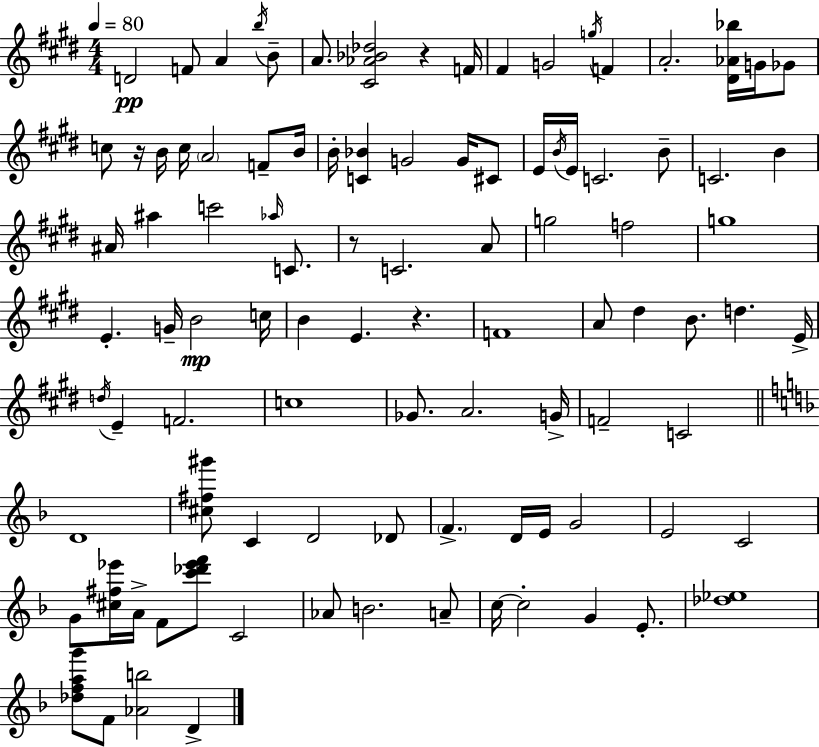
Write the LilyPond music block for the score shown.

{
  \clef treble
  \numericTimeSignature
  \time 4/4
  \key e \major
  \tempo 4 = 80
  d'2\pp f'8 a'4 \acciaccatura { b''16 } b'8-- | a'8. <cis' aes' bes' des''>2 r4 f'16 | fis'4 g'2 \acciaccatura { g''16 } f'4 | a'2.-. <dis' aes' bes''>16 g'16 ges'8 | \break c''8 r16 b'16 c''16 \parenthesize a'2 f'8-- b'16 | b'16-. <c' bes'>4 g'2 g'16 cis'8 | e'16 \acciaccatura { b'16 } e'16 c'2. b'8-- | c'2. b'4 | \break ais'16 ais''4 c'''2 \grace { aes''16 } c'8. | r8 c'2. a'8 | g''2 f''2 | g''1 | \break e'4.-. g'16-- b'2\mp c''16 | b'4 e'4. r4. | f'1 | a'8 dis''4 b'8. d''4. e'16-> | \break \acciaccatura { d''16 } e'4-- f'2. | c''1 | ges'8. a'2. g'16-> | f'2-- c'2 | \break \bar "||" \break \key d \minor d'1 | <cis'' fis'' gis'''>8 c'4 d'2 des'8 | \parenthesize f'4.-> d'16 e'16 g'2 | e'2 c'2 | \break g'8 <cis'' fis'' ees'''>16 a'16-> f'8 <c''' des''' ees''' f'''>8 c'2 | aes'8 b'2. a'8-- | c''16~ c''2-. g'4 e'8.-. | <des'' ees''>1 | \break <des'' f'' a'' g'''>8 f'8 <aes' b''>2 d'4-> | \bar "|."
}